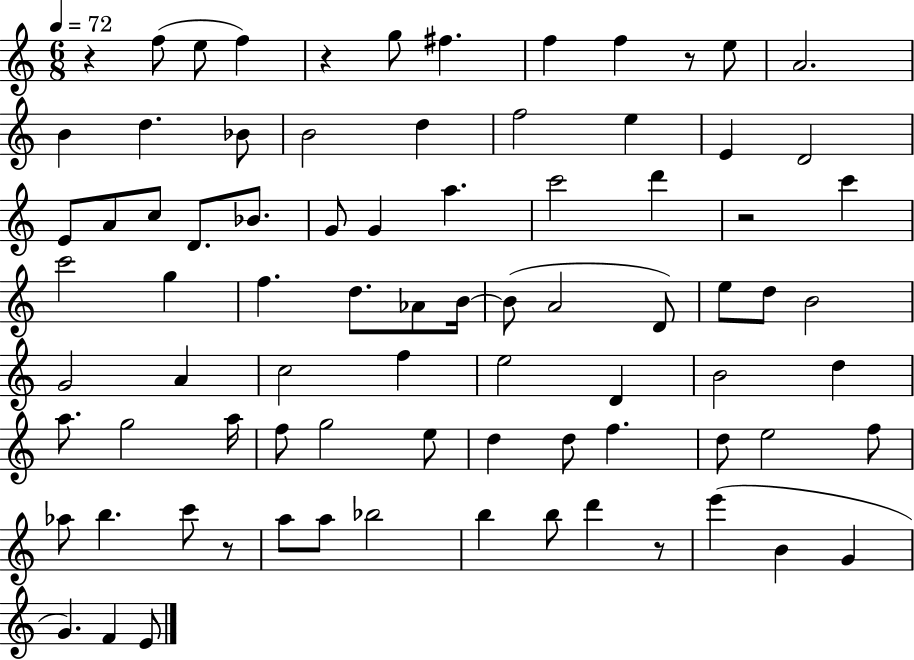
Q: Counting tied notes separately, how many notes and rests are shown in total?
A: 82